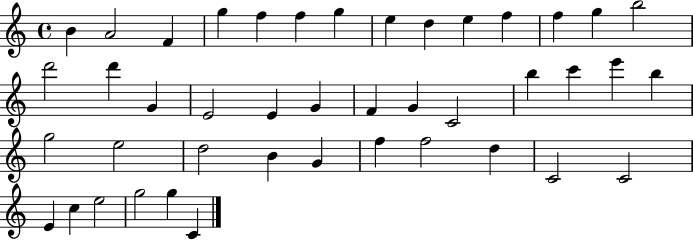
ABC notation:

X:1
T:
M:C
L:1/8
K:C
B2 A4 F2 | g2 f2 f2 g2 | e2 d2 e2 f2 | f2 g2 b4 |
d'4 d'2 G2 | E4 E2 G2 | F2 G2 C4 | b2 c'2 e'2 b2 |
g4 e4 | d4 B2 G2 | f2 f4 d2 | C4 C4 |
E2 c2 e4 | g4 g2 C2 |]